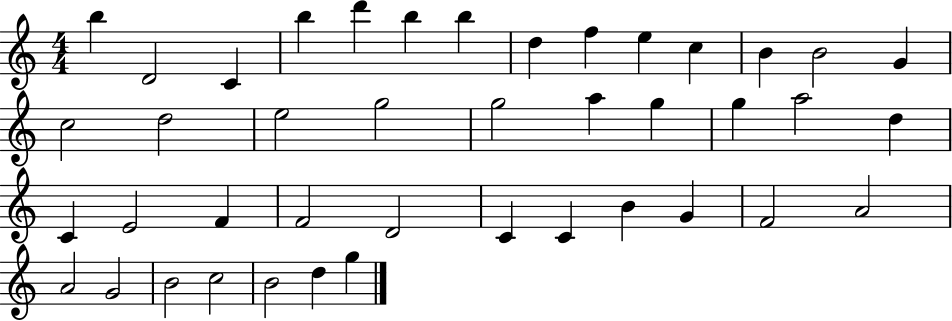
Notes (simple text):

B5/q D4/h C4/q B5/q D6/q B5/q B5/q D5/q F5/q E5/q C5/q B4/q B4/h G4/q C5/h D5/h E5/h G5/h G5/h A5/q G5/q G5/q A5/h D5/q C4/q E4/h F4/q F4/h D4/h C4/q C4/q B4/q G4/q F4/h A4/h A4/h G4/h B4/h C5/h B4/h D5/q G5/q